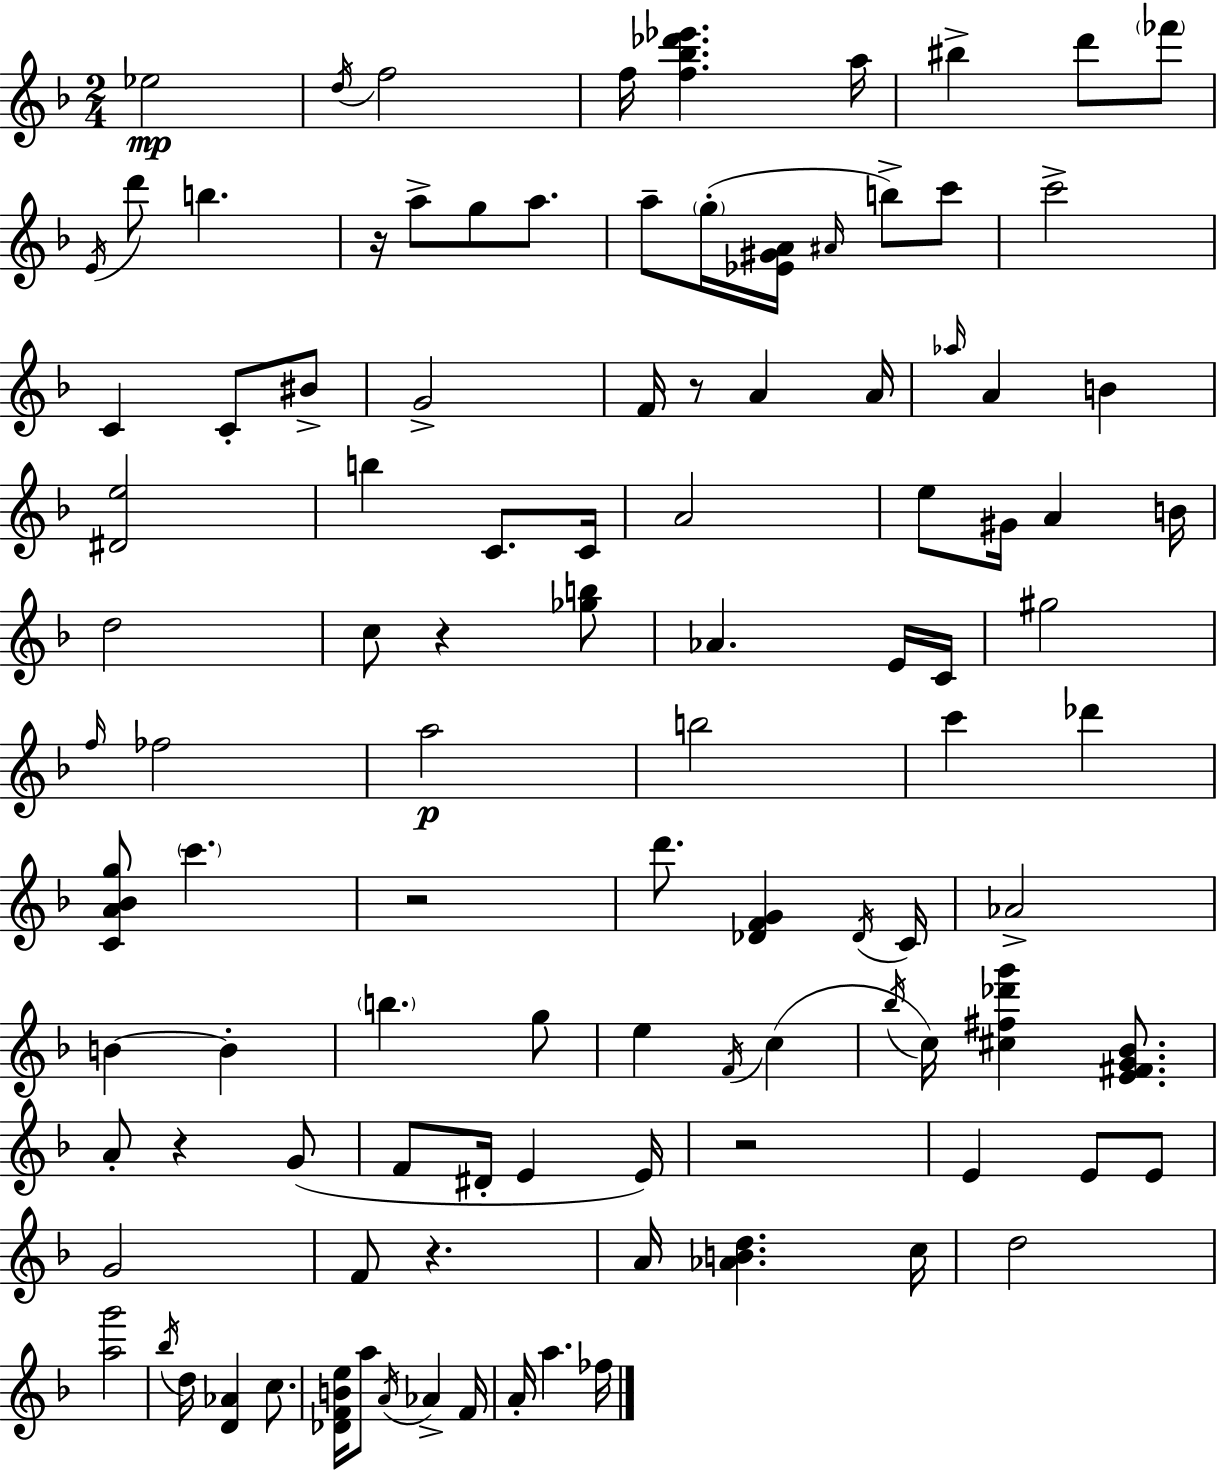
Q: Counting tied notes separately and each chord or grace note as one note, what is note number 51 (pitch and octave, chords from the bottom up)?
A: A5